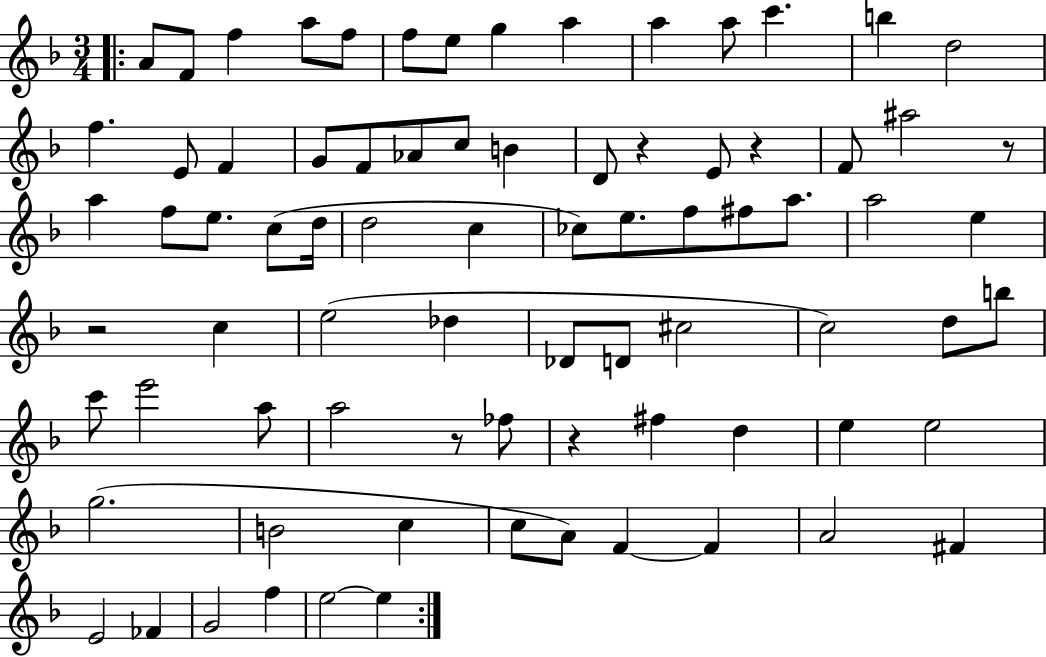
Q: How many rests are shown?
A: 6